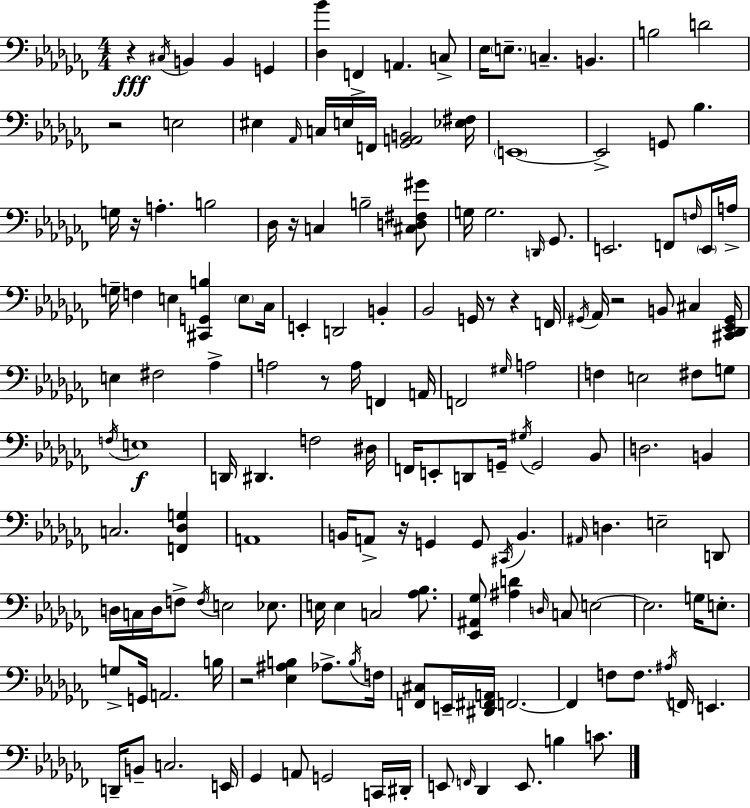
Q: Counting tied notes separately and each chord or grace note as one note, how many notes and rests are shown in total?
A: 163